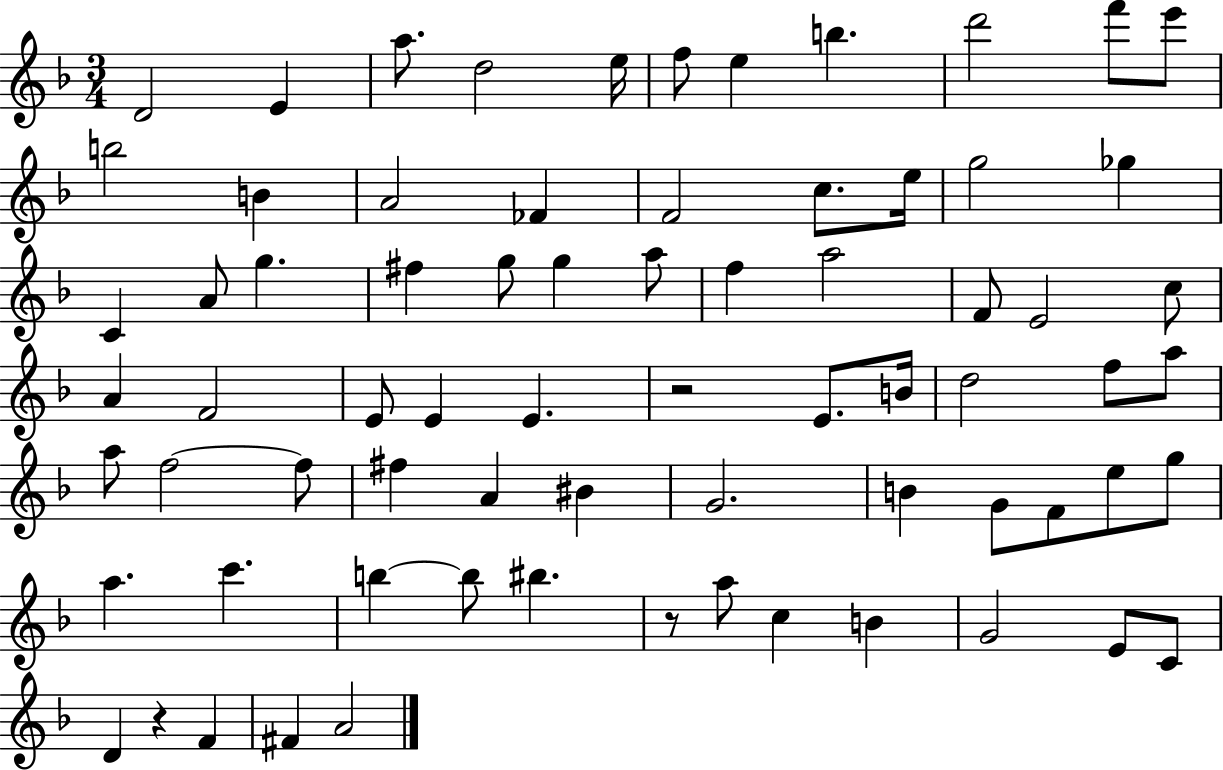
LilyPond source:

{
  \clef treble
  \numericTimeSignature
  \time 3/4
  \key f \major
  d'2 e'4 | a''8. d''2 e''16 | f''8 e''4 b''4. | d'''2 f'''8 e'''8 | \break b''2 b'4 | a'2 fes'4 | f'2 c''8. e''16 | g''2 ges''4 | \break c'4 a'8 g''4. | fis''4 g''8 g''4 a''8 | f''4 a''2 | f'8 e'2 c''8 | \break a'4 f'2 | e'8 e'4 e'4. | r2 e'8. b'16 | d''2 f''8 a''8 | \break a''8 f''2~ f''8 | fis''4 a'4 bis'4 | g'2. | b'4 g'8 f'8 e''8 g''8 | \break a''4. c'''4. | b''4~ b''8 bis''4. | r8 a''8 c''4 b'4 | g'2 e'8 c'8 | \break d'4 r4 f'4 | fis'4 a'2 | \bar "|."
}